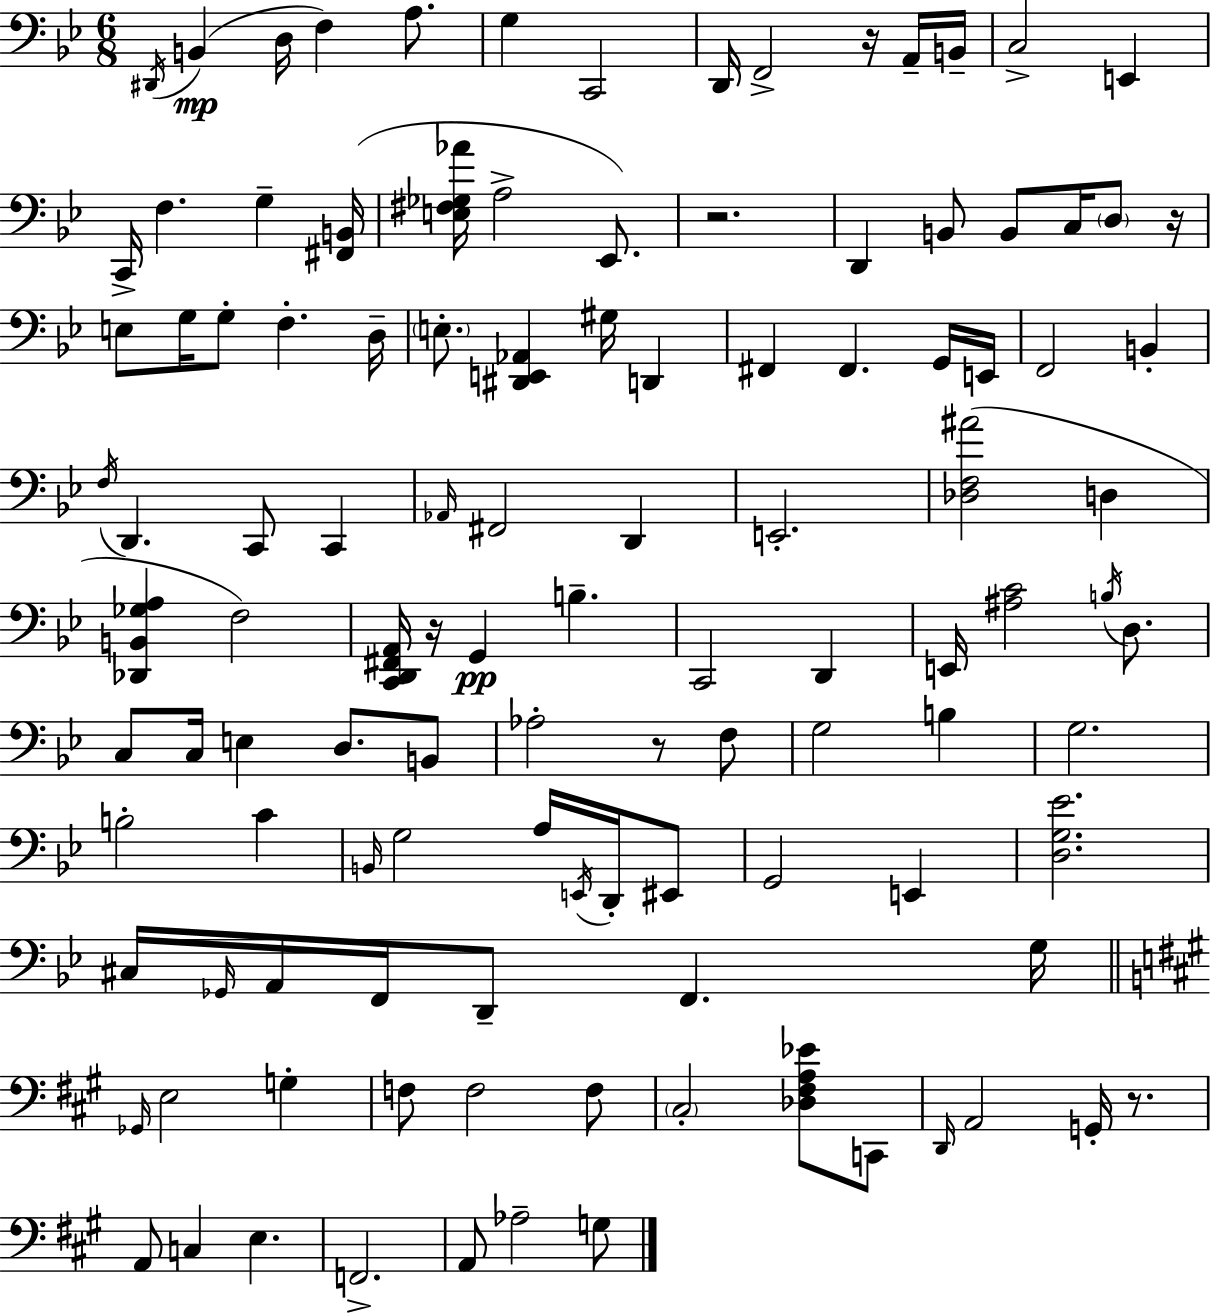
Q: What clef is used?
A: bass